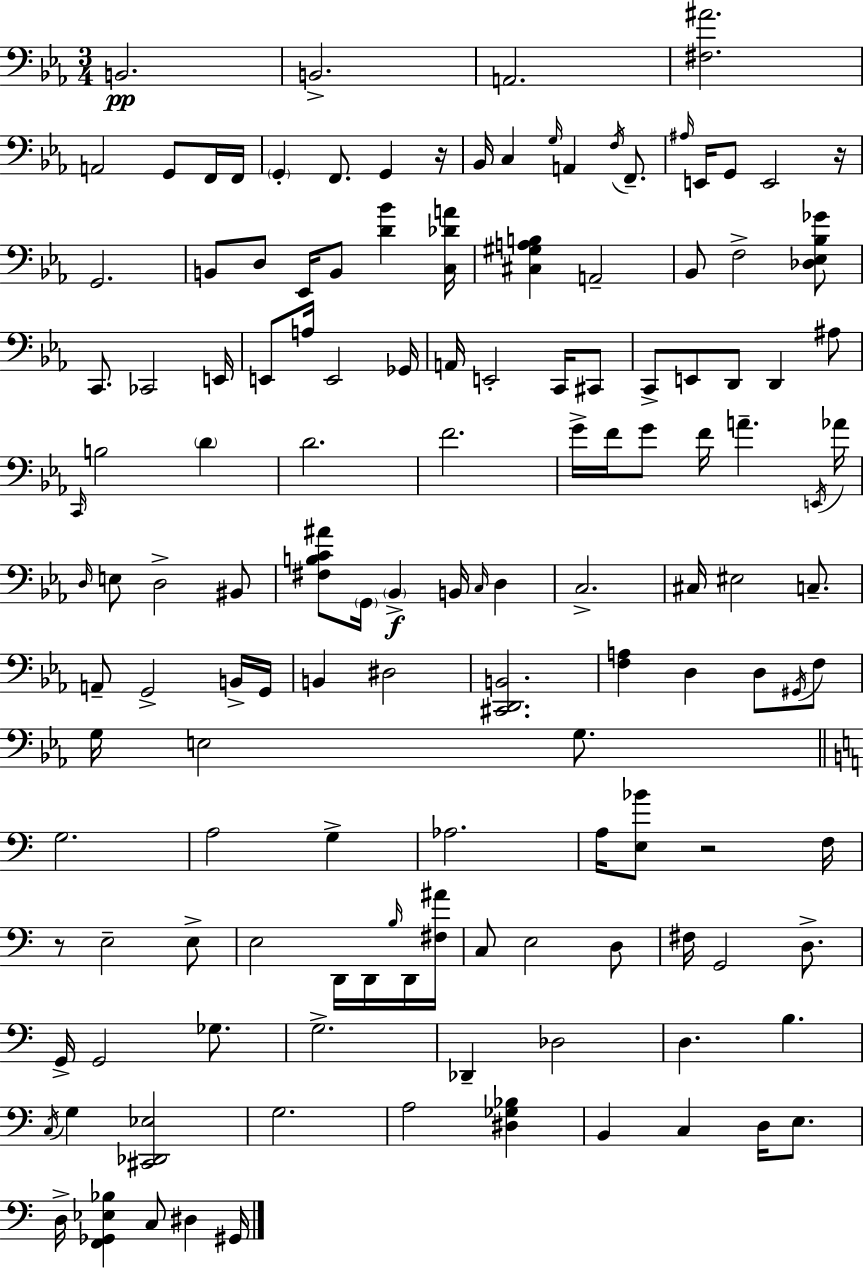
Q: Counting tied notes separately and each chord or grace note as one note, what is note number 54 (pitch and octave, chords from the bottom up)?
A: F4